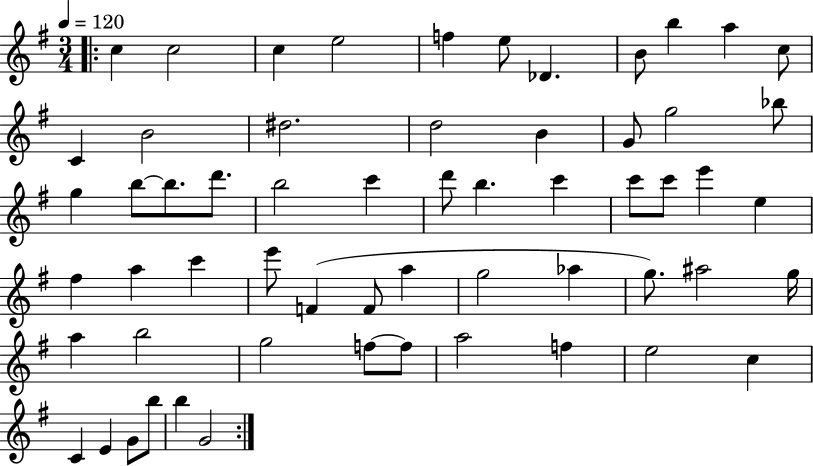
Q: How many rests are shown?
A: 0